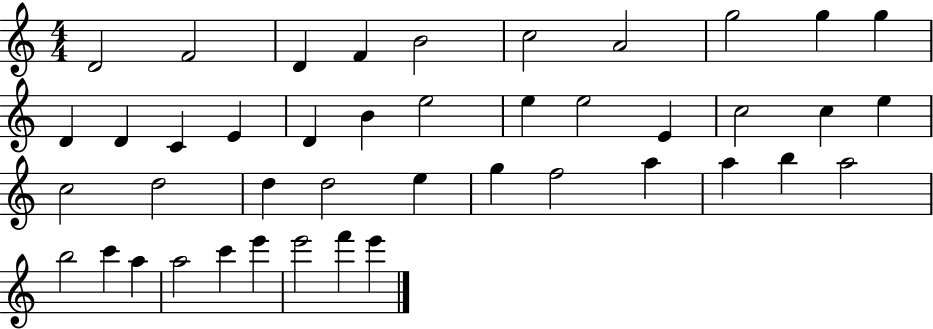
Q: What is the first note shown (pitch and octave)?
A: D4